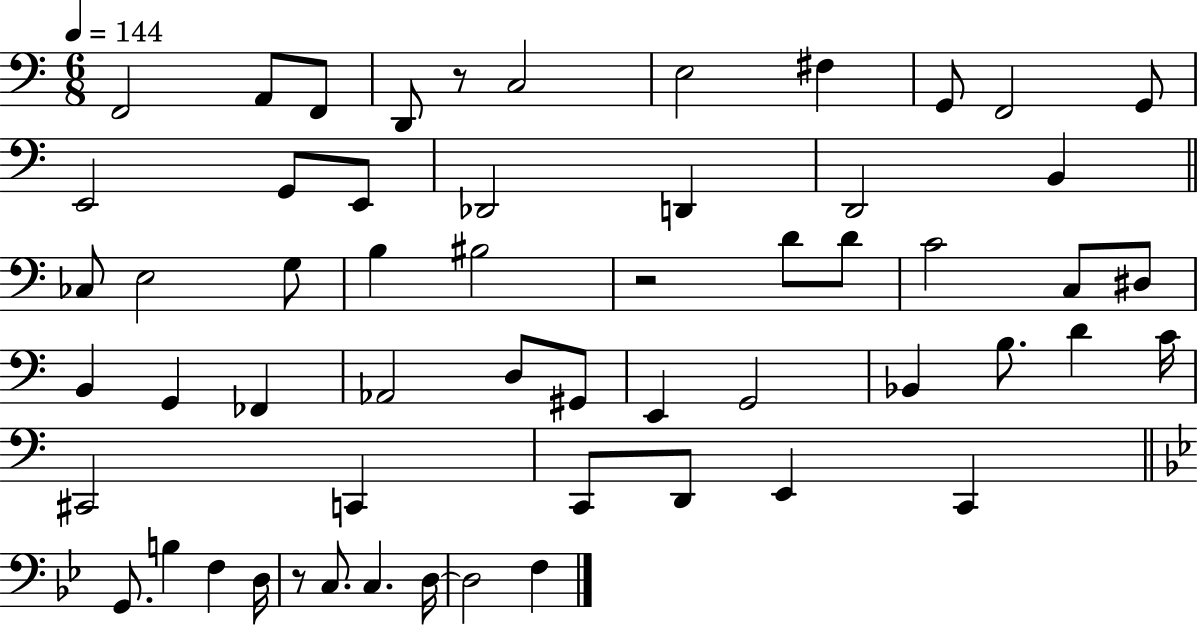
F2/h A2/e F2/e D2/e R/e C3/h E3/h F#3/q G2/e F2/h G2/e E2/h G2/e E2/e Db2/h D2/q D2/h B2/q Cb3/e E3/h G3/e B3/q B#3/h R/h D4/e D4/e C4/h C3/e D#3/e B2/q G2/q Fb2/q Ab2/h D3/e G#2/e E2/q G2/h Bb2/q B3/e. D4/q C4/s C#2/h C2/q C2/e D2/e E2/q C2/q G2/e. B3/q F3/q D3/s R/e C3/e. C3/q. D3/s D3/h F3/q